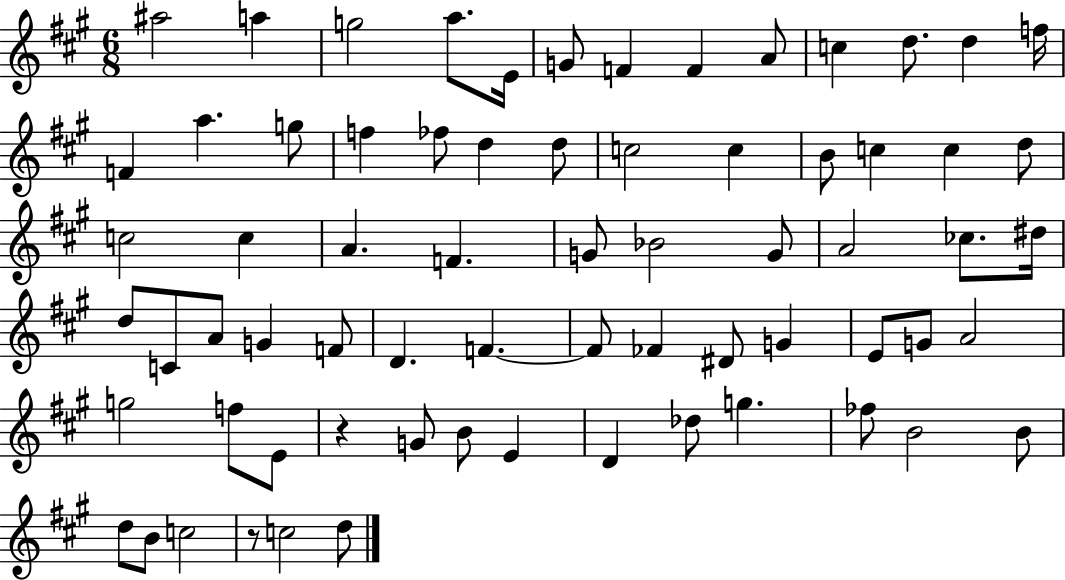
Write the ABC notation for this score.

X:1
T:
M:6/8
L:1/8
K:A
^a4 =a2 | =g4 a3/2 E/2 | =G =F2 =F2 A | =c2 d3/2 d2 =f/2 |
=F2 a3 =g | =f2 _f d2 d | =c4 =c2 | B =c2 =c2 d |
=c4 =c2 | A3 =F3 | =G _B4 =G | A4 _c3/2 ^d/2 |
d =C A =G2 =F | D3 =F3- | =F _F2 ^D =G2 | E =G A4 |
=g4 =f E | z2 =G B E2 | D2 _d =g3 | _f B4 B |
d B =c4 | z =c4 d |]